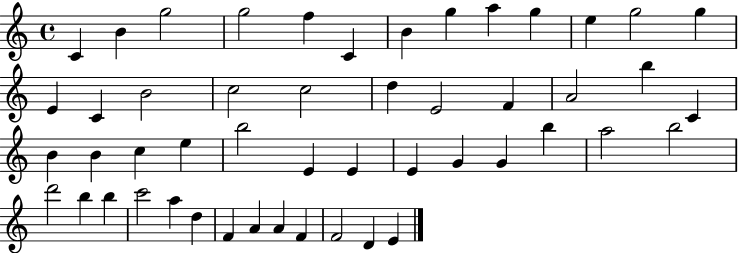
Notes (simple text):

C4/q B4/q G5/h G5/h F5/q C4/q B4/q G5/q A5/q G5/q E5/q G5/h G5/q E4/q C4/q B4/h C5/h C5/h D5/q E4/h F4/q A4/h B5/q C4/q B4/q B4/q C5/q E5/q B5/h E4/q E4/q E4/q G4/q G4/q B5/q A5/h B5/h D6/h B5/q B5/q C6/h A5/q D5/q F4/q A4/q A4/q F4/q F4/h D4/q E4/q